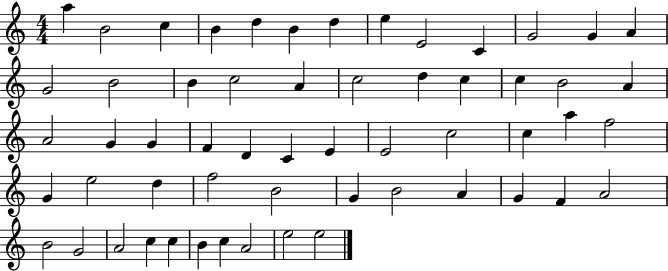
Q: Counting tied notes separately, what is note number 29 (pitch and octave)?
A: D4